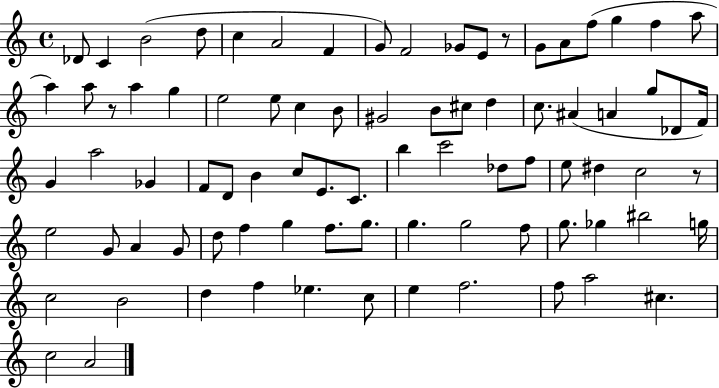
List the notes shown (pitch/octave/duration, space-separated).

Db4/e C4/q B4/h D5/e C5/q A4/h F4/q G4/e F4/h Gb4/e E4/e R/e G4/e A4/e F5/e G5/q F5/q A5/e A5/q A5/e R/e A5/q G5/q E5/h E5/e C5/q B4/e G#4/h B4/e C#5/e D5/q C5/e. A#4/q A4/q G5/e Db4/e F4/s G4/q A5/h Gb4/q F4/e D4/e B4/q C5/e E4/e. C4/e. B5/q C6/h Db5/e F5/e E5/e D#5/q C5/h R/e E5/h G4/e A4/q G4/e D5/e F5/q G5/q F5/e. G5/e. G5/q. G5/h F5/e G5/e. Gb5/q B#5/h G5/s C5/h B4/h D5/q F5/q Eb5/q. C5/e E5/q F5/h. F5/e A5/h C#5/q. C5/h A4/h